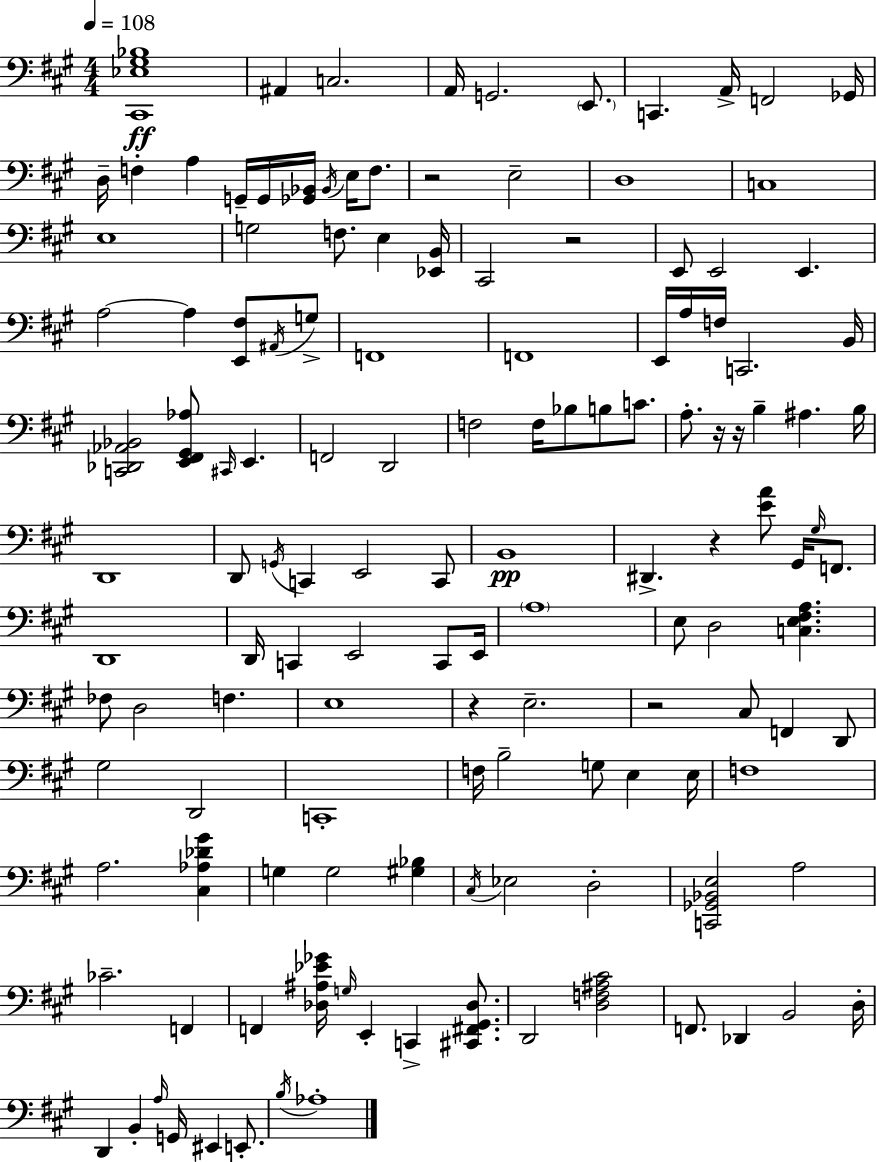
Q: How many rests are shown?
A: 7